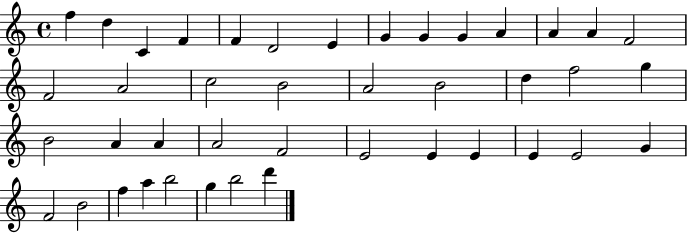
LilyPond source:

{
  \clef treble
  \time 4/4
  \defaultTimeSignature
  \key c \major
  f''4 d''4 c'4 f'4 | f'4 d'2 e'4 | g'4 g'4 g'4 a'4 | a'4 a'4 f'2 | \break f'2 a'2 | c''2 b'2 | a'2 b'2 | d''4 f''2 g''4 | \break b'2 a'4 a'4 | a'2 f'2 | e'2 e'4 e'4 | e'4 e'2 g'4 | \break f'2 b'2 | f''4 a''4 b''2 | g''4 b''2 d'''4 | \bar "|."
}